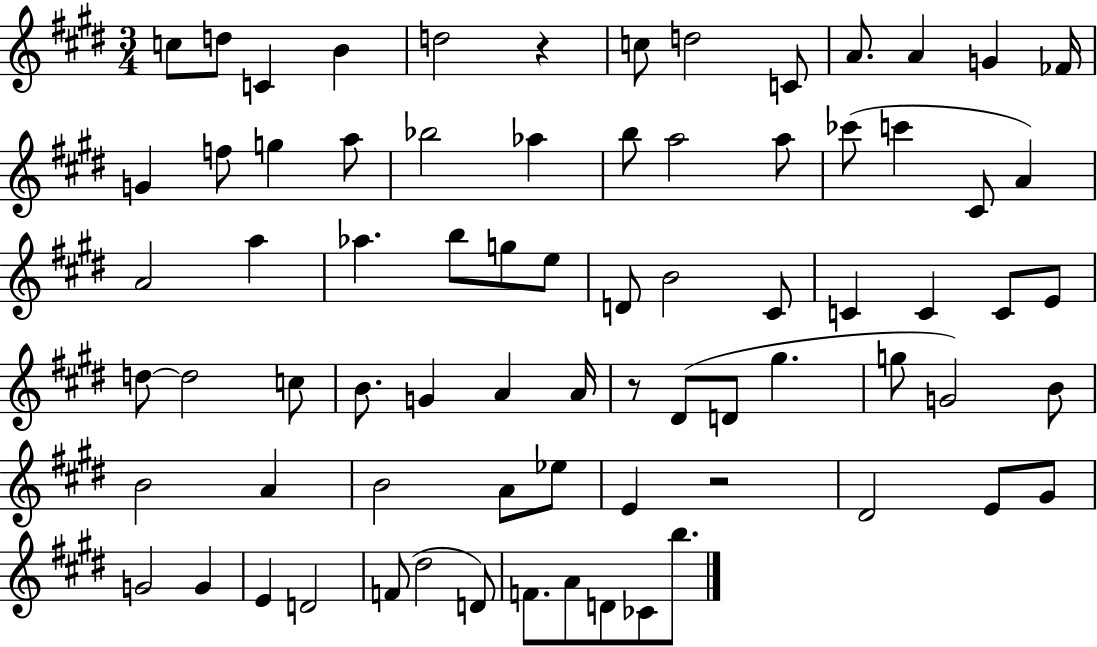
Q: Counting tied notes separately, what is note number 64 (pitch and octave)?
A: D4